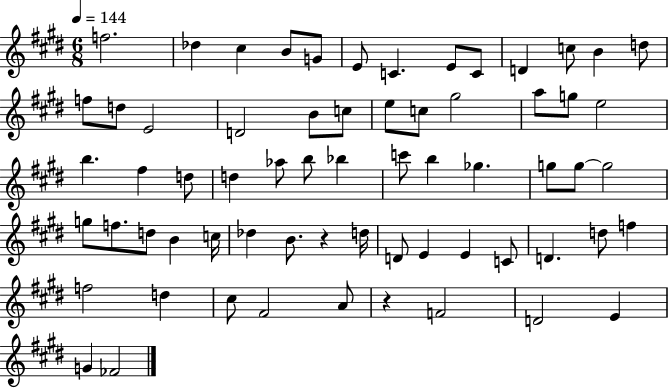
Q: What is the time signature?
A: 6/8